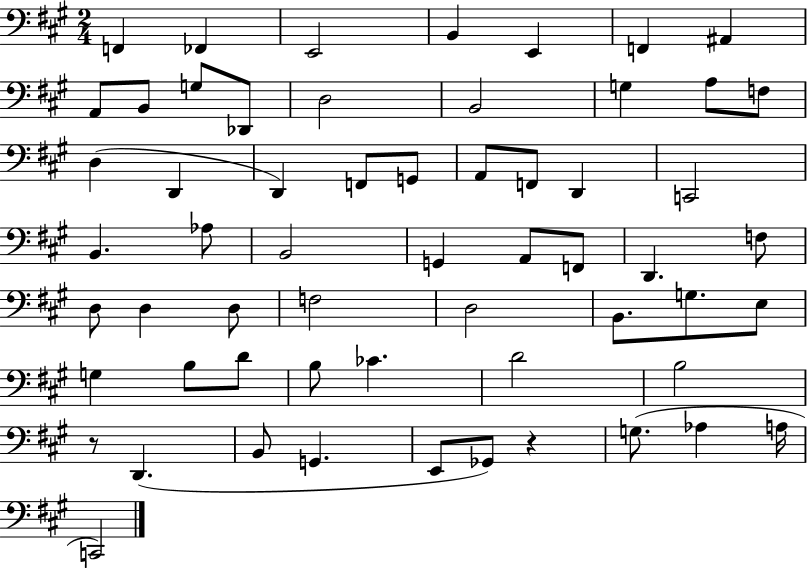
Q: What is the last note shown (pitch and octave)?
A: C2